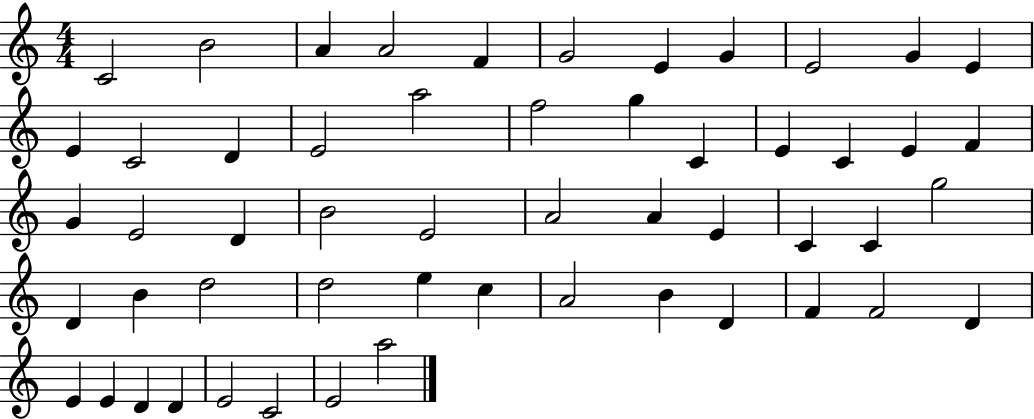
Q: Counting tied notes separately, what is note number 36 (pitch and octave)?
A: B4